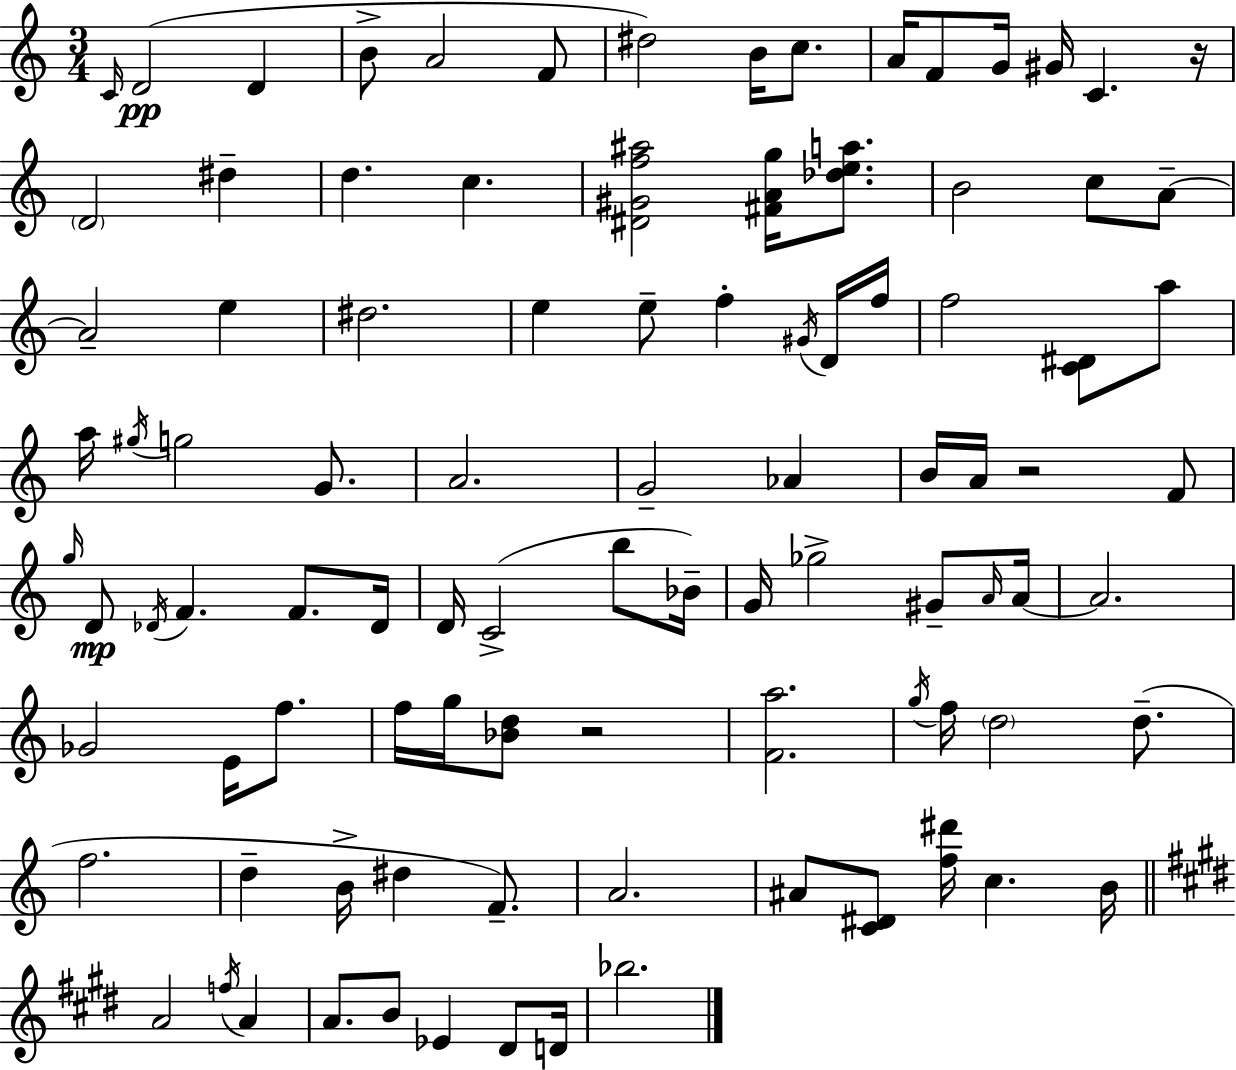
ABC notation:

X:1
T:
M:3/4
L:1/8
K:C
{C/2} (!pp!D4 D2 | !accent!B A4 F | ^d4) B/2 c3/2 | A/2 F G/2 ^G/2 C3 z/2 |
D4 !tenuto!^d2 | d3 c3 | [^D^Gf^a]4 [^F=A=g]/2 [_de=a]3/2 | B4 c !tenuto!A- |
!tenuto!A4 e2 | ^d6 | e2 !tenuto!e .f2 {/^G/2} D/2 f/2 | f4 [C^D] a |
a/2 {/^g/2} =g4 =G3/2 | A6 | !tenuto!G4 _A2 | B/2 A/2 z4 F |
{g/2} !mp!D {/_D/2} F3 F3/2 _D/2 | D/2 (!accent!C4 b !tenuto!_B/2) | G/2 !accent!_g4 !tenuto!^G {A/2} A/2- | A6 |
_G4 E/2 f3/2 | f/2 g/2 [_Bd] z4 | [Fa]6 | {/g/2} f/2 d4 (!tenuto!d3/2 |
f6 | !tenuto!d2 !accent!B/2 ^d2 !tenuto!F3/2) | A6 | ^A [C^D] [f^d']/2 c3 B/2 ||
K:E
A4 {/=f/2} A2 | A3/2 B _E2 D =D/2 | _b6 |]